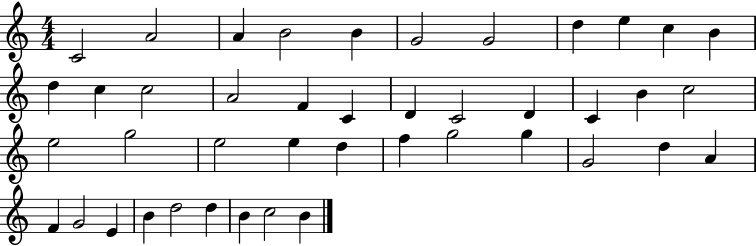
C4/h A4/h A4/q B4/h B4/q G4/h G4/h D5/q E5/q C5/q B4/q D5/q C5/q C5/h A4/h F4/q C4/q D4/q C4/h D4/q C4/q B4/q C5/h E5/h G5/h E5/h E5/q D5/q F5/q G5/h G5/q G4/h D5/q A4/q F4/q G4/h E4/q B4/q D5/h D5/q B4/q C5/h B4/q